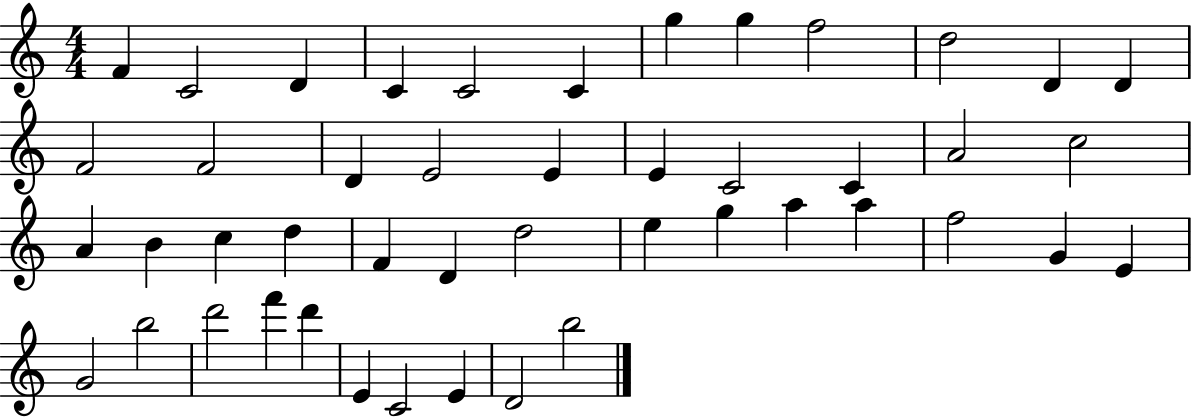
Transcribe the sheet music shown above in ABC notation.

X:1
T:
M:4/4
L:1/8
K:C
F2 C4 D2 | C2 C4 C2 | g2 g2 f4 | d4 D2 D2 |
F4 F4 | D2 E4 E2 | E2 C4 C2 | A4 c4 |
A2 B2 c2 d2 | F2 D2 d4 | e2 g2 a2 a2 | f4 G2 E2 |
G4 b4 | d'4 f'2 d'2 | E2 C4 E2 | D4 b4 |]